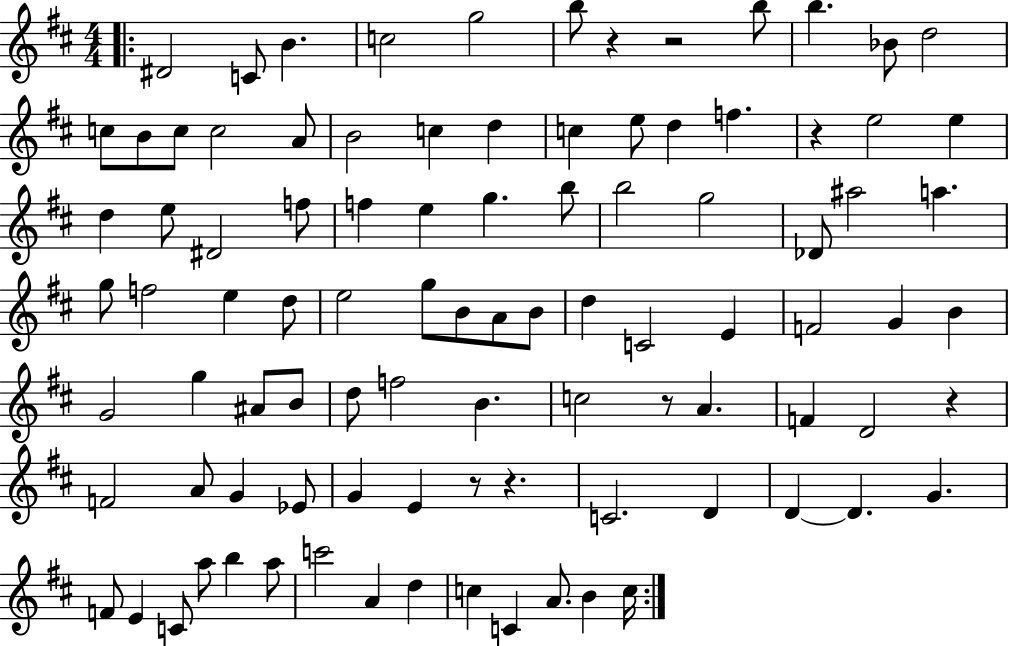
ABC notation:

X:1
T:
M:4/4
L:1/8
K:D
|: ^D4 =C B3 | =c4 g4 | b z2 z4 b | b3 _B d4 |
=c B =c =c4 A | B4 =c2 d2 | =c2 e d2 =f3 | z2 e4 e2 |
d2 e ^D4 =f | =f2 e2 g3 b | b4 g4 | _D ^a4 =a3 |
g =f4 e2 d | e4 g B A B | d2 =C4 E2 | =F4 G2 B2 |
G4 g2 ^A B | d =f4 B3 | =c4 z A3 | =F2 D4 z2 |
=F4 A G2 _E | G2 E2 z z3 | =C6 D2 | D2- D3 G3 |
=F E2 =C a b2 a | =c'4 A2 d2 | =c2 =C2 A3/2 B2 =c/2 :|